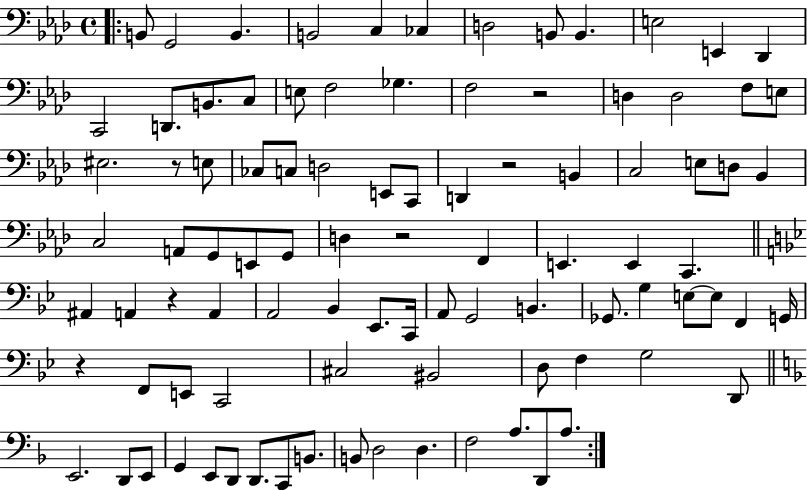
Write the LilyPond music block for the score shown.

{
  \clef bass
  \time 4/4
  \defaultTimeSignature
  \key aes \major
  \repeat volta 2 { \bar ".|:" b,8 g,2 b,4. | b,2 c4 ces4 | d2 b,8 b,4. | e2 e,4 des,4 | \break c,2 d,8. b,8. c8 | e8 f2 ges4. | f2 r2 | d4 d2 f8 e8 | \break eis2. r8 e8 | ces8 c8 d2 e,8 c,8 | d,4 r2 b,4 | c2 e8 d8 bes,4 | \break c2 a,8 g,8 e,8 g,8 | d4 r2 f,4 | e,4. e,4 c,4. | \bar "||" \break \key g \minor ais,4 a,4 r4 a,4 | a,2 bes,4 ees,8. c,16 | a,8 g,2 b,4. | ges,8. g4 e8~ e8 f,4 g,16 | \break r4 f,8 e,8 c,2 | cis2 bis,2 | d8 f4 g2 d,8 | \bar "||" \break \key f \major e,2. d,8 e,8 | g,4 e,8 d,8 d,8. c,8 b,8. | b,8 d2 d4. | f2 a8. d,8 a8. | \break }
}